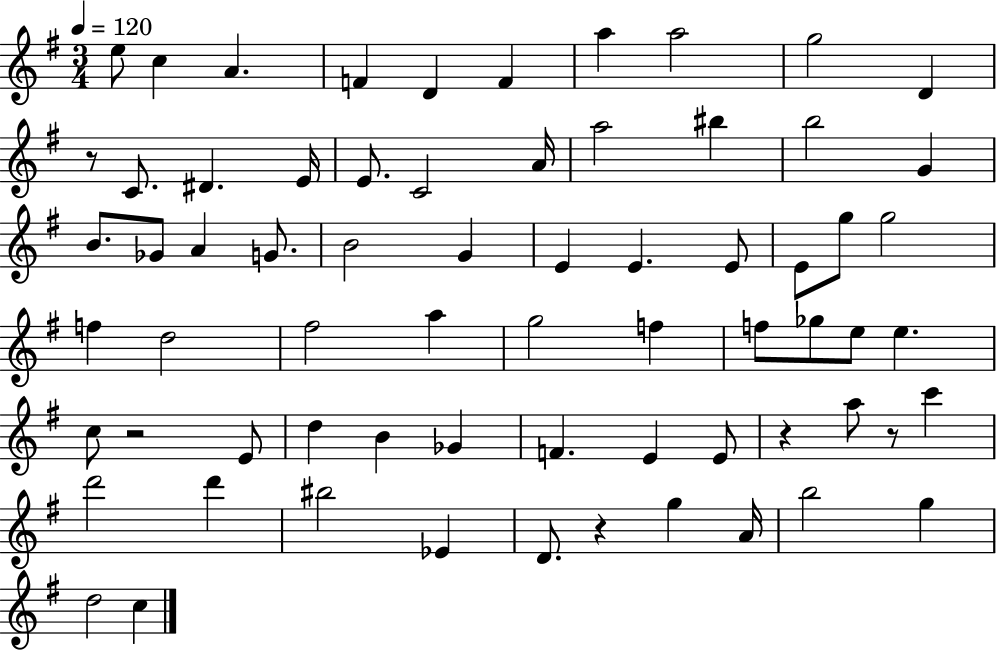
X:1
T:
M:3/4
L:1/8
Q:1/4=120
K:G
e c2 A3 | =F2 D2 =F2 | a2 a4 | g4 D2 |
z C3/2 ^D3 E/2 | E3/2 C4 A/2 | a4 ^b2 | b4 G2 |
B3/2 _G A2 =G3/2 | B4 G2 | E2 E3 E | E g g4 |
=f2 d4 | f4 a2 | g4 =f2 | =f _g e e3 |
c z4 E | d2 B2 _G2 | =F3 E2 E | z2 a z c'2 |
d'4 d'2 | ^b4 _E2 | D3/2 z2 g2 A/2 | b4 g2 |
d4 c2 |]